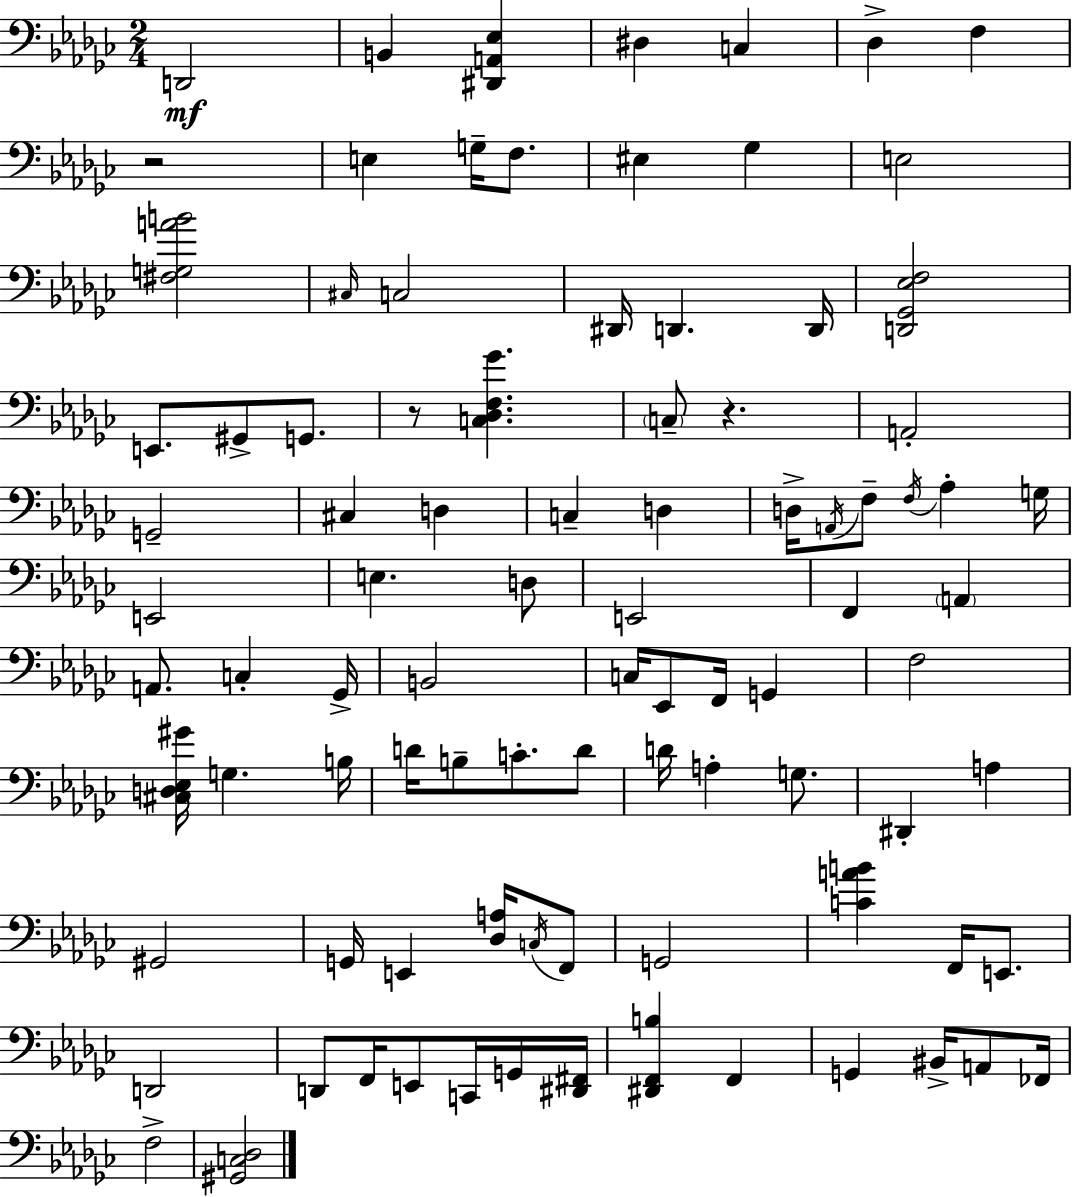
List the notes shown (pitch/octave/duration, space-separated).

D2/h B2/q [D#2,A2,Eb3]/q D#3/q C3/q Db3/q F3/q R/h E3/q G3/s F3/e. E#3/q Gb3/q E3/h [F#3,G3,A4,B4]/h {C#3/s} C3/h D#2/s D2/q. D2/s [D2,Gb2,Eb3,F3]/h E2/e. G#2/e G2/e. R/e [C3,Db3,F3,Gb4]/q. C3/e R/q. A2/h G2/h C#3/q D3/q C3/q D3/q D3/s {A2/s} F3/e {F3/s} Ab3/q G3/s E2/h E3/q. D3/e E2/h F2/q A2/q A2/e. C3/q Gb2/s B2/h C3/s Eb2/e F2/s G2/q F3/h [C#3,D3,Eb3,G#4]/s G3/q. B3/s D4/s B3/e C4/e. D4/e D4/s A3/q G3/e. D#2/q A3/q G#2/h G2/s E2/q [Db3,A3]/s {C3/s} F2/e G2/h [C4,A4,B4]/q F2/s E2/e. D2/h D2/e F2/s E2/e C2/s G2/s [D#2,F#2]/s [D#2,F2,B3]/q F2/q G2/q B#2/s A2/e Fb2/s F3/h [G#2,C3,Db3]/h